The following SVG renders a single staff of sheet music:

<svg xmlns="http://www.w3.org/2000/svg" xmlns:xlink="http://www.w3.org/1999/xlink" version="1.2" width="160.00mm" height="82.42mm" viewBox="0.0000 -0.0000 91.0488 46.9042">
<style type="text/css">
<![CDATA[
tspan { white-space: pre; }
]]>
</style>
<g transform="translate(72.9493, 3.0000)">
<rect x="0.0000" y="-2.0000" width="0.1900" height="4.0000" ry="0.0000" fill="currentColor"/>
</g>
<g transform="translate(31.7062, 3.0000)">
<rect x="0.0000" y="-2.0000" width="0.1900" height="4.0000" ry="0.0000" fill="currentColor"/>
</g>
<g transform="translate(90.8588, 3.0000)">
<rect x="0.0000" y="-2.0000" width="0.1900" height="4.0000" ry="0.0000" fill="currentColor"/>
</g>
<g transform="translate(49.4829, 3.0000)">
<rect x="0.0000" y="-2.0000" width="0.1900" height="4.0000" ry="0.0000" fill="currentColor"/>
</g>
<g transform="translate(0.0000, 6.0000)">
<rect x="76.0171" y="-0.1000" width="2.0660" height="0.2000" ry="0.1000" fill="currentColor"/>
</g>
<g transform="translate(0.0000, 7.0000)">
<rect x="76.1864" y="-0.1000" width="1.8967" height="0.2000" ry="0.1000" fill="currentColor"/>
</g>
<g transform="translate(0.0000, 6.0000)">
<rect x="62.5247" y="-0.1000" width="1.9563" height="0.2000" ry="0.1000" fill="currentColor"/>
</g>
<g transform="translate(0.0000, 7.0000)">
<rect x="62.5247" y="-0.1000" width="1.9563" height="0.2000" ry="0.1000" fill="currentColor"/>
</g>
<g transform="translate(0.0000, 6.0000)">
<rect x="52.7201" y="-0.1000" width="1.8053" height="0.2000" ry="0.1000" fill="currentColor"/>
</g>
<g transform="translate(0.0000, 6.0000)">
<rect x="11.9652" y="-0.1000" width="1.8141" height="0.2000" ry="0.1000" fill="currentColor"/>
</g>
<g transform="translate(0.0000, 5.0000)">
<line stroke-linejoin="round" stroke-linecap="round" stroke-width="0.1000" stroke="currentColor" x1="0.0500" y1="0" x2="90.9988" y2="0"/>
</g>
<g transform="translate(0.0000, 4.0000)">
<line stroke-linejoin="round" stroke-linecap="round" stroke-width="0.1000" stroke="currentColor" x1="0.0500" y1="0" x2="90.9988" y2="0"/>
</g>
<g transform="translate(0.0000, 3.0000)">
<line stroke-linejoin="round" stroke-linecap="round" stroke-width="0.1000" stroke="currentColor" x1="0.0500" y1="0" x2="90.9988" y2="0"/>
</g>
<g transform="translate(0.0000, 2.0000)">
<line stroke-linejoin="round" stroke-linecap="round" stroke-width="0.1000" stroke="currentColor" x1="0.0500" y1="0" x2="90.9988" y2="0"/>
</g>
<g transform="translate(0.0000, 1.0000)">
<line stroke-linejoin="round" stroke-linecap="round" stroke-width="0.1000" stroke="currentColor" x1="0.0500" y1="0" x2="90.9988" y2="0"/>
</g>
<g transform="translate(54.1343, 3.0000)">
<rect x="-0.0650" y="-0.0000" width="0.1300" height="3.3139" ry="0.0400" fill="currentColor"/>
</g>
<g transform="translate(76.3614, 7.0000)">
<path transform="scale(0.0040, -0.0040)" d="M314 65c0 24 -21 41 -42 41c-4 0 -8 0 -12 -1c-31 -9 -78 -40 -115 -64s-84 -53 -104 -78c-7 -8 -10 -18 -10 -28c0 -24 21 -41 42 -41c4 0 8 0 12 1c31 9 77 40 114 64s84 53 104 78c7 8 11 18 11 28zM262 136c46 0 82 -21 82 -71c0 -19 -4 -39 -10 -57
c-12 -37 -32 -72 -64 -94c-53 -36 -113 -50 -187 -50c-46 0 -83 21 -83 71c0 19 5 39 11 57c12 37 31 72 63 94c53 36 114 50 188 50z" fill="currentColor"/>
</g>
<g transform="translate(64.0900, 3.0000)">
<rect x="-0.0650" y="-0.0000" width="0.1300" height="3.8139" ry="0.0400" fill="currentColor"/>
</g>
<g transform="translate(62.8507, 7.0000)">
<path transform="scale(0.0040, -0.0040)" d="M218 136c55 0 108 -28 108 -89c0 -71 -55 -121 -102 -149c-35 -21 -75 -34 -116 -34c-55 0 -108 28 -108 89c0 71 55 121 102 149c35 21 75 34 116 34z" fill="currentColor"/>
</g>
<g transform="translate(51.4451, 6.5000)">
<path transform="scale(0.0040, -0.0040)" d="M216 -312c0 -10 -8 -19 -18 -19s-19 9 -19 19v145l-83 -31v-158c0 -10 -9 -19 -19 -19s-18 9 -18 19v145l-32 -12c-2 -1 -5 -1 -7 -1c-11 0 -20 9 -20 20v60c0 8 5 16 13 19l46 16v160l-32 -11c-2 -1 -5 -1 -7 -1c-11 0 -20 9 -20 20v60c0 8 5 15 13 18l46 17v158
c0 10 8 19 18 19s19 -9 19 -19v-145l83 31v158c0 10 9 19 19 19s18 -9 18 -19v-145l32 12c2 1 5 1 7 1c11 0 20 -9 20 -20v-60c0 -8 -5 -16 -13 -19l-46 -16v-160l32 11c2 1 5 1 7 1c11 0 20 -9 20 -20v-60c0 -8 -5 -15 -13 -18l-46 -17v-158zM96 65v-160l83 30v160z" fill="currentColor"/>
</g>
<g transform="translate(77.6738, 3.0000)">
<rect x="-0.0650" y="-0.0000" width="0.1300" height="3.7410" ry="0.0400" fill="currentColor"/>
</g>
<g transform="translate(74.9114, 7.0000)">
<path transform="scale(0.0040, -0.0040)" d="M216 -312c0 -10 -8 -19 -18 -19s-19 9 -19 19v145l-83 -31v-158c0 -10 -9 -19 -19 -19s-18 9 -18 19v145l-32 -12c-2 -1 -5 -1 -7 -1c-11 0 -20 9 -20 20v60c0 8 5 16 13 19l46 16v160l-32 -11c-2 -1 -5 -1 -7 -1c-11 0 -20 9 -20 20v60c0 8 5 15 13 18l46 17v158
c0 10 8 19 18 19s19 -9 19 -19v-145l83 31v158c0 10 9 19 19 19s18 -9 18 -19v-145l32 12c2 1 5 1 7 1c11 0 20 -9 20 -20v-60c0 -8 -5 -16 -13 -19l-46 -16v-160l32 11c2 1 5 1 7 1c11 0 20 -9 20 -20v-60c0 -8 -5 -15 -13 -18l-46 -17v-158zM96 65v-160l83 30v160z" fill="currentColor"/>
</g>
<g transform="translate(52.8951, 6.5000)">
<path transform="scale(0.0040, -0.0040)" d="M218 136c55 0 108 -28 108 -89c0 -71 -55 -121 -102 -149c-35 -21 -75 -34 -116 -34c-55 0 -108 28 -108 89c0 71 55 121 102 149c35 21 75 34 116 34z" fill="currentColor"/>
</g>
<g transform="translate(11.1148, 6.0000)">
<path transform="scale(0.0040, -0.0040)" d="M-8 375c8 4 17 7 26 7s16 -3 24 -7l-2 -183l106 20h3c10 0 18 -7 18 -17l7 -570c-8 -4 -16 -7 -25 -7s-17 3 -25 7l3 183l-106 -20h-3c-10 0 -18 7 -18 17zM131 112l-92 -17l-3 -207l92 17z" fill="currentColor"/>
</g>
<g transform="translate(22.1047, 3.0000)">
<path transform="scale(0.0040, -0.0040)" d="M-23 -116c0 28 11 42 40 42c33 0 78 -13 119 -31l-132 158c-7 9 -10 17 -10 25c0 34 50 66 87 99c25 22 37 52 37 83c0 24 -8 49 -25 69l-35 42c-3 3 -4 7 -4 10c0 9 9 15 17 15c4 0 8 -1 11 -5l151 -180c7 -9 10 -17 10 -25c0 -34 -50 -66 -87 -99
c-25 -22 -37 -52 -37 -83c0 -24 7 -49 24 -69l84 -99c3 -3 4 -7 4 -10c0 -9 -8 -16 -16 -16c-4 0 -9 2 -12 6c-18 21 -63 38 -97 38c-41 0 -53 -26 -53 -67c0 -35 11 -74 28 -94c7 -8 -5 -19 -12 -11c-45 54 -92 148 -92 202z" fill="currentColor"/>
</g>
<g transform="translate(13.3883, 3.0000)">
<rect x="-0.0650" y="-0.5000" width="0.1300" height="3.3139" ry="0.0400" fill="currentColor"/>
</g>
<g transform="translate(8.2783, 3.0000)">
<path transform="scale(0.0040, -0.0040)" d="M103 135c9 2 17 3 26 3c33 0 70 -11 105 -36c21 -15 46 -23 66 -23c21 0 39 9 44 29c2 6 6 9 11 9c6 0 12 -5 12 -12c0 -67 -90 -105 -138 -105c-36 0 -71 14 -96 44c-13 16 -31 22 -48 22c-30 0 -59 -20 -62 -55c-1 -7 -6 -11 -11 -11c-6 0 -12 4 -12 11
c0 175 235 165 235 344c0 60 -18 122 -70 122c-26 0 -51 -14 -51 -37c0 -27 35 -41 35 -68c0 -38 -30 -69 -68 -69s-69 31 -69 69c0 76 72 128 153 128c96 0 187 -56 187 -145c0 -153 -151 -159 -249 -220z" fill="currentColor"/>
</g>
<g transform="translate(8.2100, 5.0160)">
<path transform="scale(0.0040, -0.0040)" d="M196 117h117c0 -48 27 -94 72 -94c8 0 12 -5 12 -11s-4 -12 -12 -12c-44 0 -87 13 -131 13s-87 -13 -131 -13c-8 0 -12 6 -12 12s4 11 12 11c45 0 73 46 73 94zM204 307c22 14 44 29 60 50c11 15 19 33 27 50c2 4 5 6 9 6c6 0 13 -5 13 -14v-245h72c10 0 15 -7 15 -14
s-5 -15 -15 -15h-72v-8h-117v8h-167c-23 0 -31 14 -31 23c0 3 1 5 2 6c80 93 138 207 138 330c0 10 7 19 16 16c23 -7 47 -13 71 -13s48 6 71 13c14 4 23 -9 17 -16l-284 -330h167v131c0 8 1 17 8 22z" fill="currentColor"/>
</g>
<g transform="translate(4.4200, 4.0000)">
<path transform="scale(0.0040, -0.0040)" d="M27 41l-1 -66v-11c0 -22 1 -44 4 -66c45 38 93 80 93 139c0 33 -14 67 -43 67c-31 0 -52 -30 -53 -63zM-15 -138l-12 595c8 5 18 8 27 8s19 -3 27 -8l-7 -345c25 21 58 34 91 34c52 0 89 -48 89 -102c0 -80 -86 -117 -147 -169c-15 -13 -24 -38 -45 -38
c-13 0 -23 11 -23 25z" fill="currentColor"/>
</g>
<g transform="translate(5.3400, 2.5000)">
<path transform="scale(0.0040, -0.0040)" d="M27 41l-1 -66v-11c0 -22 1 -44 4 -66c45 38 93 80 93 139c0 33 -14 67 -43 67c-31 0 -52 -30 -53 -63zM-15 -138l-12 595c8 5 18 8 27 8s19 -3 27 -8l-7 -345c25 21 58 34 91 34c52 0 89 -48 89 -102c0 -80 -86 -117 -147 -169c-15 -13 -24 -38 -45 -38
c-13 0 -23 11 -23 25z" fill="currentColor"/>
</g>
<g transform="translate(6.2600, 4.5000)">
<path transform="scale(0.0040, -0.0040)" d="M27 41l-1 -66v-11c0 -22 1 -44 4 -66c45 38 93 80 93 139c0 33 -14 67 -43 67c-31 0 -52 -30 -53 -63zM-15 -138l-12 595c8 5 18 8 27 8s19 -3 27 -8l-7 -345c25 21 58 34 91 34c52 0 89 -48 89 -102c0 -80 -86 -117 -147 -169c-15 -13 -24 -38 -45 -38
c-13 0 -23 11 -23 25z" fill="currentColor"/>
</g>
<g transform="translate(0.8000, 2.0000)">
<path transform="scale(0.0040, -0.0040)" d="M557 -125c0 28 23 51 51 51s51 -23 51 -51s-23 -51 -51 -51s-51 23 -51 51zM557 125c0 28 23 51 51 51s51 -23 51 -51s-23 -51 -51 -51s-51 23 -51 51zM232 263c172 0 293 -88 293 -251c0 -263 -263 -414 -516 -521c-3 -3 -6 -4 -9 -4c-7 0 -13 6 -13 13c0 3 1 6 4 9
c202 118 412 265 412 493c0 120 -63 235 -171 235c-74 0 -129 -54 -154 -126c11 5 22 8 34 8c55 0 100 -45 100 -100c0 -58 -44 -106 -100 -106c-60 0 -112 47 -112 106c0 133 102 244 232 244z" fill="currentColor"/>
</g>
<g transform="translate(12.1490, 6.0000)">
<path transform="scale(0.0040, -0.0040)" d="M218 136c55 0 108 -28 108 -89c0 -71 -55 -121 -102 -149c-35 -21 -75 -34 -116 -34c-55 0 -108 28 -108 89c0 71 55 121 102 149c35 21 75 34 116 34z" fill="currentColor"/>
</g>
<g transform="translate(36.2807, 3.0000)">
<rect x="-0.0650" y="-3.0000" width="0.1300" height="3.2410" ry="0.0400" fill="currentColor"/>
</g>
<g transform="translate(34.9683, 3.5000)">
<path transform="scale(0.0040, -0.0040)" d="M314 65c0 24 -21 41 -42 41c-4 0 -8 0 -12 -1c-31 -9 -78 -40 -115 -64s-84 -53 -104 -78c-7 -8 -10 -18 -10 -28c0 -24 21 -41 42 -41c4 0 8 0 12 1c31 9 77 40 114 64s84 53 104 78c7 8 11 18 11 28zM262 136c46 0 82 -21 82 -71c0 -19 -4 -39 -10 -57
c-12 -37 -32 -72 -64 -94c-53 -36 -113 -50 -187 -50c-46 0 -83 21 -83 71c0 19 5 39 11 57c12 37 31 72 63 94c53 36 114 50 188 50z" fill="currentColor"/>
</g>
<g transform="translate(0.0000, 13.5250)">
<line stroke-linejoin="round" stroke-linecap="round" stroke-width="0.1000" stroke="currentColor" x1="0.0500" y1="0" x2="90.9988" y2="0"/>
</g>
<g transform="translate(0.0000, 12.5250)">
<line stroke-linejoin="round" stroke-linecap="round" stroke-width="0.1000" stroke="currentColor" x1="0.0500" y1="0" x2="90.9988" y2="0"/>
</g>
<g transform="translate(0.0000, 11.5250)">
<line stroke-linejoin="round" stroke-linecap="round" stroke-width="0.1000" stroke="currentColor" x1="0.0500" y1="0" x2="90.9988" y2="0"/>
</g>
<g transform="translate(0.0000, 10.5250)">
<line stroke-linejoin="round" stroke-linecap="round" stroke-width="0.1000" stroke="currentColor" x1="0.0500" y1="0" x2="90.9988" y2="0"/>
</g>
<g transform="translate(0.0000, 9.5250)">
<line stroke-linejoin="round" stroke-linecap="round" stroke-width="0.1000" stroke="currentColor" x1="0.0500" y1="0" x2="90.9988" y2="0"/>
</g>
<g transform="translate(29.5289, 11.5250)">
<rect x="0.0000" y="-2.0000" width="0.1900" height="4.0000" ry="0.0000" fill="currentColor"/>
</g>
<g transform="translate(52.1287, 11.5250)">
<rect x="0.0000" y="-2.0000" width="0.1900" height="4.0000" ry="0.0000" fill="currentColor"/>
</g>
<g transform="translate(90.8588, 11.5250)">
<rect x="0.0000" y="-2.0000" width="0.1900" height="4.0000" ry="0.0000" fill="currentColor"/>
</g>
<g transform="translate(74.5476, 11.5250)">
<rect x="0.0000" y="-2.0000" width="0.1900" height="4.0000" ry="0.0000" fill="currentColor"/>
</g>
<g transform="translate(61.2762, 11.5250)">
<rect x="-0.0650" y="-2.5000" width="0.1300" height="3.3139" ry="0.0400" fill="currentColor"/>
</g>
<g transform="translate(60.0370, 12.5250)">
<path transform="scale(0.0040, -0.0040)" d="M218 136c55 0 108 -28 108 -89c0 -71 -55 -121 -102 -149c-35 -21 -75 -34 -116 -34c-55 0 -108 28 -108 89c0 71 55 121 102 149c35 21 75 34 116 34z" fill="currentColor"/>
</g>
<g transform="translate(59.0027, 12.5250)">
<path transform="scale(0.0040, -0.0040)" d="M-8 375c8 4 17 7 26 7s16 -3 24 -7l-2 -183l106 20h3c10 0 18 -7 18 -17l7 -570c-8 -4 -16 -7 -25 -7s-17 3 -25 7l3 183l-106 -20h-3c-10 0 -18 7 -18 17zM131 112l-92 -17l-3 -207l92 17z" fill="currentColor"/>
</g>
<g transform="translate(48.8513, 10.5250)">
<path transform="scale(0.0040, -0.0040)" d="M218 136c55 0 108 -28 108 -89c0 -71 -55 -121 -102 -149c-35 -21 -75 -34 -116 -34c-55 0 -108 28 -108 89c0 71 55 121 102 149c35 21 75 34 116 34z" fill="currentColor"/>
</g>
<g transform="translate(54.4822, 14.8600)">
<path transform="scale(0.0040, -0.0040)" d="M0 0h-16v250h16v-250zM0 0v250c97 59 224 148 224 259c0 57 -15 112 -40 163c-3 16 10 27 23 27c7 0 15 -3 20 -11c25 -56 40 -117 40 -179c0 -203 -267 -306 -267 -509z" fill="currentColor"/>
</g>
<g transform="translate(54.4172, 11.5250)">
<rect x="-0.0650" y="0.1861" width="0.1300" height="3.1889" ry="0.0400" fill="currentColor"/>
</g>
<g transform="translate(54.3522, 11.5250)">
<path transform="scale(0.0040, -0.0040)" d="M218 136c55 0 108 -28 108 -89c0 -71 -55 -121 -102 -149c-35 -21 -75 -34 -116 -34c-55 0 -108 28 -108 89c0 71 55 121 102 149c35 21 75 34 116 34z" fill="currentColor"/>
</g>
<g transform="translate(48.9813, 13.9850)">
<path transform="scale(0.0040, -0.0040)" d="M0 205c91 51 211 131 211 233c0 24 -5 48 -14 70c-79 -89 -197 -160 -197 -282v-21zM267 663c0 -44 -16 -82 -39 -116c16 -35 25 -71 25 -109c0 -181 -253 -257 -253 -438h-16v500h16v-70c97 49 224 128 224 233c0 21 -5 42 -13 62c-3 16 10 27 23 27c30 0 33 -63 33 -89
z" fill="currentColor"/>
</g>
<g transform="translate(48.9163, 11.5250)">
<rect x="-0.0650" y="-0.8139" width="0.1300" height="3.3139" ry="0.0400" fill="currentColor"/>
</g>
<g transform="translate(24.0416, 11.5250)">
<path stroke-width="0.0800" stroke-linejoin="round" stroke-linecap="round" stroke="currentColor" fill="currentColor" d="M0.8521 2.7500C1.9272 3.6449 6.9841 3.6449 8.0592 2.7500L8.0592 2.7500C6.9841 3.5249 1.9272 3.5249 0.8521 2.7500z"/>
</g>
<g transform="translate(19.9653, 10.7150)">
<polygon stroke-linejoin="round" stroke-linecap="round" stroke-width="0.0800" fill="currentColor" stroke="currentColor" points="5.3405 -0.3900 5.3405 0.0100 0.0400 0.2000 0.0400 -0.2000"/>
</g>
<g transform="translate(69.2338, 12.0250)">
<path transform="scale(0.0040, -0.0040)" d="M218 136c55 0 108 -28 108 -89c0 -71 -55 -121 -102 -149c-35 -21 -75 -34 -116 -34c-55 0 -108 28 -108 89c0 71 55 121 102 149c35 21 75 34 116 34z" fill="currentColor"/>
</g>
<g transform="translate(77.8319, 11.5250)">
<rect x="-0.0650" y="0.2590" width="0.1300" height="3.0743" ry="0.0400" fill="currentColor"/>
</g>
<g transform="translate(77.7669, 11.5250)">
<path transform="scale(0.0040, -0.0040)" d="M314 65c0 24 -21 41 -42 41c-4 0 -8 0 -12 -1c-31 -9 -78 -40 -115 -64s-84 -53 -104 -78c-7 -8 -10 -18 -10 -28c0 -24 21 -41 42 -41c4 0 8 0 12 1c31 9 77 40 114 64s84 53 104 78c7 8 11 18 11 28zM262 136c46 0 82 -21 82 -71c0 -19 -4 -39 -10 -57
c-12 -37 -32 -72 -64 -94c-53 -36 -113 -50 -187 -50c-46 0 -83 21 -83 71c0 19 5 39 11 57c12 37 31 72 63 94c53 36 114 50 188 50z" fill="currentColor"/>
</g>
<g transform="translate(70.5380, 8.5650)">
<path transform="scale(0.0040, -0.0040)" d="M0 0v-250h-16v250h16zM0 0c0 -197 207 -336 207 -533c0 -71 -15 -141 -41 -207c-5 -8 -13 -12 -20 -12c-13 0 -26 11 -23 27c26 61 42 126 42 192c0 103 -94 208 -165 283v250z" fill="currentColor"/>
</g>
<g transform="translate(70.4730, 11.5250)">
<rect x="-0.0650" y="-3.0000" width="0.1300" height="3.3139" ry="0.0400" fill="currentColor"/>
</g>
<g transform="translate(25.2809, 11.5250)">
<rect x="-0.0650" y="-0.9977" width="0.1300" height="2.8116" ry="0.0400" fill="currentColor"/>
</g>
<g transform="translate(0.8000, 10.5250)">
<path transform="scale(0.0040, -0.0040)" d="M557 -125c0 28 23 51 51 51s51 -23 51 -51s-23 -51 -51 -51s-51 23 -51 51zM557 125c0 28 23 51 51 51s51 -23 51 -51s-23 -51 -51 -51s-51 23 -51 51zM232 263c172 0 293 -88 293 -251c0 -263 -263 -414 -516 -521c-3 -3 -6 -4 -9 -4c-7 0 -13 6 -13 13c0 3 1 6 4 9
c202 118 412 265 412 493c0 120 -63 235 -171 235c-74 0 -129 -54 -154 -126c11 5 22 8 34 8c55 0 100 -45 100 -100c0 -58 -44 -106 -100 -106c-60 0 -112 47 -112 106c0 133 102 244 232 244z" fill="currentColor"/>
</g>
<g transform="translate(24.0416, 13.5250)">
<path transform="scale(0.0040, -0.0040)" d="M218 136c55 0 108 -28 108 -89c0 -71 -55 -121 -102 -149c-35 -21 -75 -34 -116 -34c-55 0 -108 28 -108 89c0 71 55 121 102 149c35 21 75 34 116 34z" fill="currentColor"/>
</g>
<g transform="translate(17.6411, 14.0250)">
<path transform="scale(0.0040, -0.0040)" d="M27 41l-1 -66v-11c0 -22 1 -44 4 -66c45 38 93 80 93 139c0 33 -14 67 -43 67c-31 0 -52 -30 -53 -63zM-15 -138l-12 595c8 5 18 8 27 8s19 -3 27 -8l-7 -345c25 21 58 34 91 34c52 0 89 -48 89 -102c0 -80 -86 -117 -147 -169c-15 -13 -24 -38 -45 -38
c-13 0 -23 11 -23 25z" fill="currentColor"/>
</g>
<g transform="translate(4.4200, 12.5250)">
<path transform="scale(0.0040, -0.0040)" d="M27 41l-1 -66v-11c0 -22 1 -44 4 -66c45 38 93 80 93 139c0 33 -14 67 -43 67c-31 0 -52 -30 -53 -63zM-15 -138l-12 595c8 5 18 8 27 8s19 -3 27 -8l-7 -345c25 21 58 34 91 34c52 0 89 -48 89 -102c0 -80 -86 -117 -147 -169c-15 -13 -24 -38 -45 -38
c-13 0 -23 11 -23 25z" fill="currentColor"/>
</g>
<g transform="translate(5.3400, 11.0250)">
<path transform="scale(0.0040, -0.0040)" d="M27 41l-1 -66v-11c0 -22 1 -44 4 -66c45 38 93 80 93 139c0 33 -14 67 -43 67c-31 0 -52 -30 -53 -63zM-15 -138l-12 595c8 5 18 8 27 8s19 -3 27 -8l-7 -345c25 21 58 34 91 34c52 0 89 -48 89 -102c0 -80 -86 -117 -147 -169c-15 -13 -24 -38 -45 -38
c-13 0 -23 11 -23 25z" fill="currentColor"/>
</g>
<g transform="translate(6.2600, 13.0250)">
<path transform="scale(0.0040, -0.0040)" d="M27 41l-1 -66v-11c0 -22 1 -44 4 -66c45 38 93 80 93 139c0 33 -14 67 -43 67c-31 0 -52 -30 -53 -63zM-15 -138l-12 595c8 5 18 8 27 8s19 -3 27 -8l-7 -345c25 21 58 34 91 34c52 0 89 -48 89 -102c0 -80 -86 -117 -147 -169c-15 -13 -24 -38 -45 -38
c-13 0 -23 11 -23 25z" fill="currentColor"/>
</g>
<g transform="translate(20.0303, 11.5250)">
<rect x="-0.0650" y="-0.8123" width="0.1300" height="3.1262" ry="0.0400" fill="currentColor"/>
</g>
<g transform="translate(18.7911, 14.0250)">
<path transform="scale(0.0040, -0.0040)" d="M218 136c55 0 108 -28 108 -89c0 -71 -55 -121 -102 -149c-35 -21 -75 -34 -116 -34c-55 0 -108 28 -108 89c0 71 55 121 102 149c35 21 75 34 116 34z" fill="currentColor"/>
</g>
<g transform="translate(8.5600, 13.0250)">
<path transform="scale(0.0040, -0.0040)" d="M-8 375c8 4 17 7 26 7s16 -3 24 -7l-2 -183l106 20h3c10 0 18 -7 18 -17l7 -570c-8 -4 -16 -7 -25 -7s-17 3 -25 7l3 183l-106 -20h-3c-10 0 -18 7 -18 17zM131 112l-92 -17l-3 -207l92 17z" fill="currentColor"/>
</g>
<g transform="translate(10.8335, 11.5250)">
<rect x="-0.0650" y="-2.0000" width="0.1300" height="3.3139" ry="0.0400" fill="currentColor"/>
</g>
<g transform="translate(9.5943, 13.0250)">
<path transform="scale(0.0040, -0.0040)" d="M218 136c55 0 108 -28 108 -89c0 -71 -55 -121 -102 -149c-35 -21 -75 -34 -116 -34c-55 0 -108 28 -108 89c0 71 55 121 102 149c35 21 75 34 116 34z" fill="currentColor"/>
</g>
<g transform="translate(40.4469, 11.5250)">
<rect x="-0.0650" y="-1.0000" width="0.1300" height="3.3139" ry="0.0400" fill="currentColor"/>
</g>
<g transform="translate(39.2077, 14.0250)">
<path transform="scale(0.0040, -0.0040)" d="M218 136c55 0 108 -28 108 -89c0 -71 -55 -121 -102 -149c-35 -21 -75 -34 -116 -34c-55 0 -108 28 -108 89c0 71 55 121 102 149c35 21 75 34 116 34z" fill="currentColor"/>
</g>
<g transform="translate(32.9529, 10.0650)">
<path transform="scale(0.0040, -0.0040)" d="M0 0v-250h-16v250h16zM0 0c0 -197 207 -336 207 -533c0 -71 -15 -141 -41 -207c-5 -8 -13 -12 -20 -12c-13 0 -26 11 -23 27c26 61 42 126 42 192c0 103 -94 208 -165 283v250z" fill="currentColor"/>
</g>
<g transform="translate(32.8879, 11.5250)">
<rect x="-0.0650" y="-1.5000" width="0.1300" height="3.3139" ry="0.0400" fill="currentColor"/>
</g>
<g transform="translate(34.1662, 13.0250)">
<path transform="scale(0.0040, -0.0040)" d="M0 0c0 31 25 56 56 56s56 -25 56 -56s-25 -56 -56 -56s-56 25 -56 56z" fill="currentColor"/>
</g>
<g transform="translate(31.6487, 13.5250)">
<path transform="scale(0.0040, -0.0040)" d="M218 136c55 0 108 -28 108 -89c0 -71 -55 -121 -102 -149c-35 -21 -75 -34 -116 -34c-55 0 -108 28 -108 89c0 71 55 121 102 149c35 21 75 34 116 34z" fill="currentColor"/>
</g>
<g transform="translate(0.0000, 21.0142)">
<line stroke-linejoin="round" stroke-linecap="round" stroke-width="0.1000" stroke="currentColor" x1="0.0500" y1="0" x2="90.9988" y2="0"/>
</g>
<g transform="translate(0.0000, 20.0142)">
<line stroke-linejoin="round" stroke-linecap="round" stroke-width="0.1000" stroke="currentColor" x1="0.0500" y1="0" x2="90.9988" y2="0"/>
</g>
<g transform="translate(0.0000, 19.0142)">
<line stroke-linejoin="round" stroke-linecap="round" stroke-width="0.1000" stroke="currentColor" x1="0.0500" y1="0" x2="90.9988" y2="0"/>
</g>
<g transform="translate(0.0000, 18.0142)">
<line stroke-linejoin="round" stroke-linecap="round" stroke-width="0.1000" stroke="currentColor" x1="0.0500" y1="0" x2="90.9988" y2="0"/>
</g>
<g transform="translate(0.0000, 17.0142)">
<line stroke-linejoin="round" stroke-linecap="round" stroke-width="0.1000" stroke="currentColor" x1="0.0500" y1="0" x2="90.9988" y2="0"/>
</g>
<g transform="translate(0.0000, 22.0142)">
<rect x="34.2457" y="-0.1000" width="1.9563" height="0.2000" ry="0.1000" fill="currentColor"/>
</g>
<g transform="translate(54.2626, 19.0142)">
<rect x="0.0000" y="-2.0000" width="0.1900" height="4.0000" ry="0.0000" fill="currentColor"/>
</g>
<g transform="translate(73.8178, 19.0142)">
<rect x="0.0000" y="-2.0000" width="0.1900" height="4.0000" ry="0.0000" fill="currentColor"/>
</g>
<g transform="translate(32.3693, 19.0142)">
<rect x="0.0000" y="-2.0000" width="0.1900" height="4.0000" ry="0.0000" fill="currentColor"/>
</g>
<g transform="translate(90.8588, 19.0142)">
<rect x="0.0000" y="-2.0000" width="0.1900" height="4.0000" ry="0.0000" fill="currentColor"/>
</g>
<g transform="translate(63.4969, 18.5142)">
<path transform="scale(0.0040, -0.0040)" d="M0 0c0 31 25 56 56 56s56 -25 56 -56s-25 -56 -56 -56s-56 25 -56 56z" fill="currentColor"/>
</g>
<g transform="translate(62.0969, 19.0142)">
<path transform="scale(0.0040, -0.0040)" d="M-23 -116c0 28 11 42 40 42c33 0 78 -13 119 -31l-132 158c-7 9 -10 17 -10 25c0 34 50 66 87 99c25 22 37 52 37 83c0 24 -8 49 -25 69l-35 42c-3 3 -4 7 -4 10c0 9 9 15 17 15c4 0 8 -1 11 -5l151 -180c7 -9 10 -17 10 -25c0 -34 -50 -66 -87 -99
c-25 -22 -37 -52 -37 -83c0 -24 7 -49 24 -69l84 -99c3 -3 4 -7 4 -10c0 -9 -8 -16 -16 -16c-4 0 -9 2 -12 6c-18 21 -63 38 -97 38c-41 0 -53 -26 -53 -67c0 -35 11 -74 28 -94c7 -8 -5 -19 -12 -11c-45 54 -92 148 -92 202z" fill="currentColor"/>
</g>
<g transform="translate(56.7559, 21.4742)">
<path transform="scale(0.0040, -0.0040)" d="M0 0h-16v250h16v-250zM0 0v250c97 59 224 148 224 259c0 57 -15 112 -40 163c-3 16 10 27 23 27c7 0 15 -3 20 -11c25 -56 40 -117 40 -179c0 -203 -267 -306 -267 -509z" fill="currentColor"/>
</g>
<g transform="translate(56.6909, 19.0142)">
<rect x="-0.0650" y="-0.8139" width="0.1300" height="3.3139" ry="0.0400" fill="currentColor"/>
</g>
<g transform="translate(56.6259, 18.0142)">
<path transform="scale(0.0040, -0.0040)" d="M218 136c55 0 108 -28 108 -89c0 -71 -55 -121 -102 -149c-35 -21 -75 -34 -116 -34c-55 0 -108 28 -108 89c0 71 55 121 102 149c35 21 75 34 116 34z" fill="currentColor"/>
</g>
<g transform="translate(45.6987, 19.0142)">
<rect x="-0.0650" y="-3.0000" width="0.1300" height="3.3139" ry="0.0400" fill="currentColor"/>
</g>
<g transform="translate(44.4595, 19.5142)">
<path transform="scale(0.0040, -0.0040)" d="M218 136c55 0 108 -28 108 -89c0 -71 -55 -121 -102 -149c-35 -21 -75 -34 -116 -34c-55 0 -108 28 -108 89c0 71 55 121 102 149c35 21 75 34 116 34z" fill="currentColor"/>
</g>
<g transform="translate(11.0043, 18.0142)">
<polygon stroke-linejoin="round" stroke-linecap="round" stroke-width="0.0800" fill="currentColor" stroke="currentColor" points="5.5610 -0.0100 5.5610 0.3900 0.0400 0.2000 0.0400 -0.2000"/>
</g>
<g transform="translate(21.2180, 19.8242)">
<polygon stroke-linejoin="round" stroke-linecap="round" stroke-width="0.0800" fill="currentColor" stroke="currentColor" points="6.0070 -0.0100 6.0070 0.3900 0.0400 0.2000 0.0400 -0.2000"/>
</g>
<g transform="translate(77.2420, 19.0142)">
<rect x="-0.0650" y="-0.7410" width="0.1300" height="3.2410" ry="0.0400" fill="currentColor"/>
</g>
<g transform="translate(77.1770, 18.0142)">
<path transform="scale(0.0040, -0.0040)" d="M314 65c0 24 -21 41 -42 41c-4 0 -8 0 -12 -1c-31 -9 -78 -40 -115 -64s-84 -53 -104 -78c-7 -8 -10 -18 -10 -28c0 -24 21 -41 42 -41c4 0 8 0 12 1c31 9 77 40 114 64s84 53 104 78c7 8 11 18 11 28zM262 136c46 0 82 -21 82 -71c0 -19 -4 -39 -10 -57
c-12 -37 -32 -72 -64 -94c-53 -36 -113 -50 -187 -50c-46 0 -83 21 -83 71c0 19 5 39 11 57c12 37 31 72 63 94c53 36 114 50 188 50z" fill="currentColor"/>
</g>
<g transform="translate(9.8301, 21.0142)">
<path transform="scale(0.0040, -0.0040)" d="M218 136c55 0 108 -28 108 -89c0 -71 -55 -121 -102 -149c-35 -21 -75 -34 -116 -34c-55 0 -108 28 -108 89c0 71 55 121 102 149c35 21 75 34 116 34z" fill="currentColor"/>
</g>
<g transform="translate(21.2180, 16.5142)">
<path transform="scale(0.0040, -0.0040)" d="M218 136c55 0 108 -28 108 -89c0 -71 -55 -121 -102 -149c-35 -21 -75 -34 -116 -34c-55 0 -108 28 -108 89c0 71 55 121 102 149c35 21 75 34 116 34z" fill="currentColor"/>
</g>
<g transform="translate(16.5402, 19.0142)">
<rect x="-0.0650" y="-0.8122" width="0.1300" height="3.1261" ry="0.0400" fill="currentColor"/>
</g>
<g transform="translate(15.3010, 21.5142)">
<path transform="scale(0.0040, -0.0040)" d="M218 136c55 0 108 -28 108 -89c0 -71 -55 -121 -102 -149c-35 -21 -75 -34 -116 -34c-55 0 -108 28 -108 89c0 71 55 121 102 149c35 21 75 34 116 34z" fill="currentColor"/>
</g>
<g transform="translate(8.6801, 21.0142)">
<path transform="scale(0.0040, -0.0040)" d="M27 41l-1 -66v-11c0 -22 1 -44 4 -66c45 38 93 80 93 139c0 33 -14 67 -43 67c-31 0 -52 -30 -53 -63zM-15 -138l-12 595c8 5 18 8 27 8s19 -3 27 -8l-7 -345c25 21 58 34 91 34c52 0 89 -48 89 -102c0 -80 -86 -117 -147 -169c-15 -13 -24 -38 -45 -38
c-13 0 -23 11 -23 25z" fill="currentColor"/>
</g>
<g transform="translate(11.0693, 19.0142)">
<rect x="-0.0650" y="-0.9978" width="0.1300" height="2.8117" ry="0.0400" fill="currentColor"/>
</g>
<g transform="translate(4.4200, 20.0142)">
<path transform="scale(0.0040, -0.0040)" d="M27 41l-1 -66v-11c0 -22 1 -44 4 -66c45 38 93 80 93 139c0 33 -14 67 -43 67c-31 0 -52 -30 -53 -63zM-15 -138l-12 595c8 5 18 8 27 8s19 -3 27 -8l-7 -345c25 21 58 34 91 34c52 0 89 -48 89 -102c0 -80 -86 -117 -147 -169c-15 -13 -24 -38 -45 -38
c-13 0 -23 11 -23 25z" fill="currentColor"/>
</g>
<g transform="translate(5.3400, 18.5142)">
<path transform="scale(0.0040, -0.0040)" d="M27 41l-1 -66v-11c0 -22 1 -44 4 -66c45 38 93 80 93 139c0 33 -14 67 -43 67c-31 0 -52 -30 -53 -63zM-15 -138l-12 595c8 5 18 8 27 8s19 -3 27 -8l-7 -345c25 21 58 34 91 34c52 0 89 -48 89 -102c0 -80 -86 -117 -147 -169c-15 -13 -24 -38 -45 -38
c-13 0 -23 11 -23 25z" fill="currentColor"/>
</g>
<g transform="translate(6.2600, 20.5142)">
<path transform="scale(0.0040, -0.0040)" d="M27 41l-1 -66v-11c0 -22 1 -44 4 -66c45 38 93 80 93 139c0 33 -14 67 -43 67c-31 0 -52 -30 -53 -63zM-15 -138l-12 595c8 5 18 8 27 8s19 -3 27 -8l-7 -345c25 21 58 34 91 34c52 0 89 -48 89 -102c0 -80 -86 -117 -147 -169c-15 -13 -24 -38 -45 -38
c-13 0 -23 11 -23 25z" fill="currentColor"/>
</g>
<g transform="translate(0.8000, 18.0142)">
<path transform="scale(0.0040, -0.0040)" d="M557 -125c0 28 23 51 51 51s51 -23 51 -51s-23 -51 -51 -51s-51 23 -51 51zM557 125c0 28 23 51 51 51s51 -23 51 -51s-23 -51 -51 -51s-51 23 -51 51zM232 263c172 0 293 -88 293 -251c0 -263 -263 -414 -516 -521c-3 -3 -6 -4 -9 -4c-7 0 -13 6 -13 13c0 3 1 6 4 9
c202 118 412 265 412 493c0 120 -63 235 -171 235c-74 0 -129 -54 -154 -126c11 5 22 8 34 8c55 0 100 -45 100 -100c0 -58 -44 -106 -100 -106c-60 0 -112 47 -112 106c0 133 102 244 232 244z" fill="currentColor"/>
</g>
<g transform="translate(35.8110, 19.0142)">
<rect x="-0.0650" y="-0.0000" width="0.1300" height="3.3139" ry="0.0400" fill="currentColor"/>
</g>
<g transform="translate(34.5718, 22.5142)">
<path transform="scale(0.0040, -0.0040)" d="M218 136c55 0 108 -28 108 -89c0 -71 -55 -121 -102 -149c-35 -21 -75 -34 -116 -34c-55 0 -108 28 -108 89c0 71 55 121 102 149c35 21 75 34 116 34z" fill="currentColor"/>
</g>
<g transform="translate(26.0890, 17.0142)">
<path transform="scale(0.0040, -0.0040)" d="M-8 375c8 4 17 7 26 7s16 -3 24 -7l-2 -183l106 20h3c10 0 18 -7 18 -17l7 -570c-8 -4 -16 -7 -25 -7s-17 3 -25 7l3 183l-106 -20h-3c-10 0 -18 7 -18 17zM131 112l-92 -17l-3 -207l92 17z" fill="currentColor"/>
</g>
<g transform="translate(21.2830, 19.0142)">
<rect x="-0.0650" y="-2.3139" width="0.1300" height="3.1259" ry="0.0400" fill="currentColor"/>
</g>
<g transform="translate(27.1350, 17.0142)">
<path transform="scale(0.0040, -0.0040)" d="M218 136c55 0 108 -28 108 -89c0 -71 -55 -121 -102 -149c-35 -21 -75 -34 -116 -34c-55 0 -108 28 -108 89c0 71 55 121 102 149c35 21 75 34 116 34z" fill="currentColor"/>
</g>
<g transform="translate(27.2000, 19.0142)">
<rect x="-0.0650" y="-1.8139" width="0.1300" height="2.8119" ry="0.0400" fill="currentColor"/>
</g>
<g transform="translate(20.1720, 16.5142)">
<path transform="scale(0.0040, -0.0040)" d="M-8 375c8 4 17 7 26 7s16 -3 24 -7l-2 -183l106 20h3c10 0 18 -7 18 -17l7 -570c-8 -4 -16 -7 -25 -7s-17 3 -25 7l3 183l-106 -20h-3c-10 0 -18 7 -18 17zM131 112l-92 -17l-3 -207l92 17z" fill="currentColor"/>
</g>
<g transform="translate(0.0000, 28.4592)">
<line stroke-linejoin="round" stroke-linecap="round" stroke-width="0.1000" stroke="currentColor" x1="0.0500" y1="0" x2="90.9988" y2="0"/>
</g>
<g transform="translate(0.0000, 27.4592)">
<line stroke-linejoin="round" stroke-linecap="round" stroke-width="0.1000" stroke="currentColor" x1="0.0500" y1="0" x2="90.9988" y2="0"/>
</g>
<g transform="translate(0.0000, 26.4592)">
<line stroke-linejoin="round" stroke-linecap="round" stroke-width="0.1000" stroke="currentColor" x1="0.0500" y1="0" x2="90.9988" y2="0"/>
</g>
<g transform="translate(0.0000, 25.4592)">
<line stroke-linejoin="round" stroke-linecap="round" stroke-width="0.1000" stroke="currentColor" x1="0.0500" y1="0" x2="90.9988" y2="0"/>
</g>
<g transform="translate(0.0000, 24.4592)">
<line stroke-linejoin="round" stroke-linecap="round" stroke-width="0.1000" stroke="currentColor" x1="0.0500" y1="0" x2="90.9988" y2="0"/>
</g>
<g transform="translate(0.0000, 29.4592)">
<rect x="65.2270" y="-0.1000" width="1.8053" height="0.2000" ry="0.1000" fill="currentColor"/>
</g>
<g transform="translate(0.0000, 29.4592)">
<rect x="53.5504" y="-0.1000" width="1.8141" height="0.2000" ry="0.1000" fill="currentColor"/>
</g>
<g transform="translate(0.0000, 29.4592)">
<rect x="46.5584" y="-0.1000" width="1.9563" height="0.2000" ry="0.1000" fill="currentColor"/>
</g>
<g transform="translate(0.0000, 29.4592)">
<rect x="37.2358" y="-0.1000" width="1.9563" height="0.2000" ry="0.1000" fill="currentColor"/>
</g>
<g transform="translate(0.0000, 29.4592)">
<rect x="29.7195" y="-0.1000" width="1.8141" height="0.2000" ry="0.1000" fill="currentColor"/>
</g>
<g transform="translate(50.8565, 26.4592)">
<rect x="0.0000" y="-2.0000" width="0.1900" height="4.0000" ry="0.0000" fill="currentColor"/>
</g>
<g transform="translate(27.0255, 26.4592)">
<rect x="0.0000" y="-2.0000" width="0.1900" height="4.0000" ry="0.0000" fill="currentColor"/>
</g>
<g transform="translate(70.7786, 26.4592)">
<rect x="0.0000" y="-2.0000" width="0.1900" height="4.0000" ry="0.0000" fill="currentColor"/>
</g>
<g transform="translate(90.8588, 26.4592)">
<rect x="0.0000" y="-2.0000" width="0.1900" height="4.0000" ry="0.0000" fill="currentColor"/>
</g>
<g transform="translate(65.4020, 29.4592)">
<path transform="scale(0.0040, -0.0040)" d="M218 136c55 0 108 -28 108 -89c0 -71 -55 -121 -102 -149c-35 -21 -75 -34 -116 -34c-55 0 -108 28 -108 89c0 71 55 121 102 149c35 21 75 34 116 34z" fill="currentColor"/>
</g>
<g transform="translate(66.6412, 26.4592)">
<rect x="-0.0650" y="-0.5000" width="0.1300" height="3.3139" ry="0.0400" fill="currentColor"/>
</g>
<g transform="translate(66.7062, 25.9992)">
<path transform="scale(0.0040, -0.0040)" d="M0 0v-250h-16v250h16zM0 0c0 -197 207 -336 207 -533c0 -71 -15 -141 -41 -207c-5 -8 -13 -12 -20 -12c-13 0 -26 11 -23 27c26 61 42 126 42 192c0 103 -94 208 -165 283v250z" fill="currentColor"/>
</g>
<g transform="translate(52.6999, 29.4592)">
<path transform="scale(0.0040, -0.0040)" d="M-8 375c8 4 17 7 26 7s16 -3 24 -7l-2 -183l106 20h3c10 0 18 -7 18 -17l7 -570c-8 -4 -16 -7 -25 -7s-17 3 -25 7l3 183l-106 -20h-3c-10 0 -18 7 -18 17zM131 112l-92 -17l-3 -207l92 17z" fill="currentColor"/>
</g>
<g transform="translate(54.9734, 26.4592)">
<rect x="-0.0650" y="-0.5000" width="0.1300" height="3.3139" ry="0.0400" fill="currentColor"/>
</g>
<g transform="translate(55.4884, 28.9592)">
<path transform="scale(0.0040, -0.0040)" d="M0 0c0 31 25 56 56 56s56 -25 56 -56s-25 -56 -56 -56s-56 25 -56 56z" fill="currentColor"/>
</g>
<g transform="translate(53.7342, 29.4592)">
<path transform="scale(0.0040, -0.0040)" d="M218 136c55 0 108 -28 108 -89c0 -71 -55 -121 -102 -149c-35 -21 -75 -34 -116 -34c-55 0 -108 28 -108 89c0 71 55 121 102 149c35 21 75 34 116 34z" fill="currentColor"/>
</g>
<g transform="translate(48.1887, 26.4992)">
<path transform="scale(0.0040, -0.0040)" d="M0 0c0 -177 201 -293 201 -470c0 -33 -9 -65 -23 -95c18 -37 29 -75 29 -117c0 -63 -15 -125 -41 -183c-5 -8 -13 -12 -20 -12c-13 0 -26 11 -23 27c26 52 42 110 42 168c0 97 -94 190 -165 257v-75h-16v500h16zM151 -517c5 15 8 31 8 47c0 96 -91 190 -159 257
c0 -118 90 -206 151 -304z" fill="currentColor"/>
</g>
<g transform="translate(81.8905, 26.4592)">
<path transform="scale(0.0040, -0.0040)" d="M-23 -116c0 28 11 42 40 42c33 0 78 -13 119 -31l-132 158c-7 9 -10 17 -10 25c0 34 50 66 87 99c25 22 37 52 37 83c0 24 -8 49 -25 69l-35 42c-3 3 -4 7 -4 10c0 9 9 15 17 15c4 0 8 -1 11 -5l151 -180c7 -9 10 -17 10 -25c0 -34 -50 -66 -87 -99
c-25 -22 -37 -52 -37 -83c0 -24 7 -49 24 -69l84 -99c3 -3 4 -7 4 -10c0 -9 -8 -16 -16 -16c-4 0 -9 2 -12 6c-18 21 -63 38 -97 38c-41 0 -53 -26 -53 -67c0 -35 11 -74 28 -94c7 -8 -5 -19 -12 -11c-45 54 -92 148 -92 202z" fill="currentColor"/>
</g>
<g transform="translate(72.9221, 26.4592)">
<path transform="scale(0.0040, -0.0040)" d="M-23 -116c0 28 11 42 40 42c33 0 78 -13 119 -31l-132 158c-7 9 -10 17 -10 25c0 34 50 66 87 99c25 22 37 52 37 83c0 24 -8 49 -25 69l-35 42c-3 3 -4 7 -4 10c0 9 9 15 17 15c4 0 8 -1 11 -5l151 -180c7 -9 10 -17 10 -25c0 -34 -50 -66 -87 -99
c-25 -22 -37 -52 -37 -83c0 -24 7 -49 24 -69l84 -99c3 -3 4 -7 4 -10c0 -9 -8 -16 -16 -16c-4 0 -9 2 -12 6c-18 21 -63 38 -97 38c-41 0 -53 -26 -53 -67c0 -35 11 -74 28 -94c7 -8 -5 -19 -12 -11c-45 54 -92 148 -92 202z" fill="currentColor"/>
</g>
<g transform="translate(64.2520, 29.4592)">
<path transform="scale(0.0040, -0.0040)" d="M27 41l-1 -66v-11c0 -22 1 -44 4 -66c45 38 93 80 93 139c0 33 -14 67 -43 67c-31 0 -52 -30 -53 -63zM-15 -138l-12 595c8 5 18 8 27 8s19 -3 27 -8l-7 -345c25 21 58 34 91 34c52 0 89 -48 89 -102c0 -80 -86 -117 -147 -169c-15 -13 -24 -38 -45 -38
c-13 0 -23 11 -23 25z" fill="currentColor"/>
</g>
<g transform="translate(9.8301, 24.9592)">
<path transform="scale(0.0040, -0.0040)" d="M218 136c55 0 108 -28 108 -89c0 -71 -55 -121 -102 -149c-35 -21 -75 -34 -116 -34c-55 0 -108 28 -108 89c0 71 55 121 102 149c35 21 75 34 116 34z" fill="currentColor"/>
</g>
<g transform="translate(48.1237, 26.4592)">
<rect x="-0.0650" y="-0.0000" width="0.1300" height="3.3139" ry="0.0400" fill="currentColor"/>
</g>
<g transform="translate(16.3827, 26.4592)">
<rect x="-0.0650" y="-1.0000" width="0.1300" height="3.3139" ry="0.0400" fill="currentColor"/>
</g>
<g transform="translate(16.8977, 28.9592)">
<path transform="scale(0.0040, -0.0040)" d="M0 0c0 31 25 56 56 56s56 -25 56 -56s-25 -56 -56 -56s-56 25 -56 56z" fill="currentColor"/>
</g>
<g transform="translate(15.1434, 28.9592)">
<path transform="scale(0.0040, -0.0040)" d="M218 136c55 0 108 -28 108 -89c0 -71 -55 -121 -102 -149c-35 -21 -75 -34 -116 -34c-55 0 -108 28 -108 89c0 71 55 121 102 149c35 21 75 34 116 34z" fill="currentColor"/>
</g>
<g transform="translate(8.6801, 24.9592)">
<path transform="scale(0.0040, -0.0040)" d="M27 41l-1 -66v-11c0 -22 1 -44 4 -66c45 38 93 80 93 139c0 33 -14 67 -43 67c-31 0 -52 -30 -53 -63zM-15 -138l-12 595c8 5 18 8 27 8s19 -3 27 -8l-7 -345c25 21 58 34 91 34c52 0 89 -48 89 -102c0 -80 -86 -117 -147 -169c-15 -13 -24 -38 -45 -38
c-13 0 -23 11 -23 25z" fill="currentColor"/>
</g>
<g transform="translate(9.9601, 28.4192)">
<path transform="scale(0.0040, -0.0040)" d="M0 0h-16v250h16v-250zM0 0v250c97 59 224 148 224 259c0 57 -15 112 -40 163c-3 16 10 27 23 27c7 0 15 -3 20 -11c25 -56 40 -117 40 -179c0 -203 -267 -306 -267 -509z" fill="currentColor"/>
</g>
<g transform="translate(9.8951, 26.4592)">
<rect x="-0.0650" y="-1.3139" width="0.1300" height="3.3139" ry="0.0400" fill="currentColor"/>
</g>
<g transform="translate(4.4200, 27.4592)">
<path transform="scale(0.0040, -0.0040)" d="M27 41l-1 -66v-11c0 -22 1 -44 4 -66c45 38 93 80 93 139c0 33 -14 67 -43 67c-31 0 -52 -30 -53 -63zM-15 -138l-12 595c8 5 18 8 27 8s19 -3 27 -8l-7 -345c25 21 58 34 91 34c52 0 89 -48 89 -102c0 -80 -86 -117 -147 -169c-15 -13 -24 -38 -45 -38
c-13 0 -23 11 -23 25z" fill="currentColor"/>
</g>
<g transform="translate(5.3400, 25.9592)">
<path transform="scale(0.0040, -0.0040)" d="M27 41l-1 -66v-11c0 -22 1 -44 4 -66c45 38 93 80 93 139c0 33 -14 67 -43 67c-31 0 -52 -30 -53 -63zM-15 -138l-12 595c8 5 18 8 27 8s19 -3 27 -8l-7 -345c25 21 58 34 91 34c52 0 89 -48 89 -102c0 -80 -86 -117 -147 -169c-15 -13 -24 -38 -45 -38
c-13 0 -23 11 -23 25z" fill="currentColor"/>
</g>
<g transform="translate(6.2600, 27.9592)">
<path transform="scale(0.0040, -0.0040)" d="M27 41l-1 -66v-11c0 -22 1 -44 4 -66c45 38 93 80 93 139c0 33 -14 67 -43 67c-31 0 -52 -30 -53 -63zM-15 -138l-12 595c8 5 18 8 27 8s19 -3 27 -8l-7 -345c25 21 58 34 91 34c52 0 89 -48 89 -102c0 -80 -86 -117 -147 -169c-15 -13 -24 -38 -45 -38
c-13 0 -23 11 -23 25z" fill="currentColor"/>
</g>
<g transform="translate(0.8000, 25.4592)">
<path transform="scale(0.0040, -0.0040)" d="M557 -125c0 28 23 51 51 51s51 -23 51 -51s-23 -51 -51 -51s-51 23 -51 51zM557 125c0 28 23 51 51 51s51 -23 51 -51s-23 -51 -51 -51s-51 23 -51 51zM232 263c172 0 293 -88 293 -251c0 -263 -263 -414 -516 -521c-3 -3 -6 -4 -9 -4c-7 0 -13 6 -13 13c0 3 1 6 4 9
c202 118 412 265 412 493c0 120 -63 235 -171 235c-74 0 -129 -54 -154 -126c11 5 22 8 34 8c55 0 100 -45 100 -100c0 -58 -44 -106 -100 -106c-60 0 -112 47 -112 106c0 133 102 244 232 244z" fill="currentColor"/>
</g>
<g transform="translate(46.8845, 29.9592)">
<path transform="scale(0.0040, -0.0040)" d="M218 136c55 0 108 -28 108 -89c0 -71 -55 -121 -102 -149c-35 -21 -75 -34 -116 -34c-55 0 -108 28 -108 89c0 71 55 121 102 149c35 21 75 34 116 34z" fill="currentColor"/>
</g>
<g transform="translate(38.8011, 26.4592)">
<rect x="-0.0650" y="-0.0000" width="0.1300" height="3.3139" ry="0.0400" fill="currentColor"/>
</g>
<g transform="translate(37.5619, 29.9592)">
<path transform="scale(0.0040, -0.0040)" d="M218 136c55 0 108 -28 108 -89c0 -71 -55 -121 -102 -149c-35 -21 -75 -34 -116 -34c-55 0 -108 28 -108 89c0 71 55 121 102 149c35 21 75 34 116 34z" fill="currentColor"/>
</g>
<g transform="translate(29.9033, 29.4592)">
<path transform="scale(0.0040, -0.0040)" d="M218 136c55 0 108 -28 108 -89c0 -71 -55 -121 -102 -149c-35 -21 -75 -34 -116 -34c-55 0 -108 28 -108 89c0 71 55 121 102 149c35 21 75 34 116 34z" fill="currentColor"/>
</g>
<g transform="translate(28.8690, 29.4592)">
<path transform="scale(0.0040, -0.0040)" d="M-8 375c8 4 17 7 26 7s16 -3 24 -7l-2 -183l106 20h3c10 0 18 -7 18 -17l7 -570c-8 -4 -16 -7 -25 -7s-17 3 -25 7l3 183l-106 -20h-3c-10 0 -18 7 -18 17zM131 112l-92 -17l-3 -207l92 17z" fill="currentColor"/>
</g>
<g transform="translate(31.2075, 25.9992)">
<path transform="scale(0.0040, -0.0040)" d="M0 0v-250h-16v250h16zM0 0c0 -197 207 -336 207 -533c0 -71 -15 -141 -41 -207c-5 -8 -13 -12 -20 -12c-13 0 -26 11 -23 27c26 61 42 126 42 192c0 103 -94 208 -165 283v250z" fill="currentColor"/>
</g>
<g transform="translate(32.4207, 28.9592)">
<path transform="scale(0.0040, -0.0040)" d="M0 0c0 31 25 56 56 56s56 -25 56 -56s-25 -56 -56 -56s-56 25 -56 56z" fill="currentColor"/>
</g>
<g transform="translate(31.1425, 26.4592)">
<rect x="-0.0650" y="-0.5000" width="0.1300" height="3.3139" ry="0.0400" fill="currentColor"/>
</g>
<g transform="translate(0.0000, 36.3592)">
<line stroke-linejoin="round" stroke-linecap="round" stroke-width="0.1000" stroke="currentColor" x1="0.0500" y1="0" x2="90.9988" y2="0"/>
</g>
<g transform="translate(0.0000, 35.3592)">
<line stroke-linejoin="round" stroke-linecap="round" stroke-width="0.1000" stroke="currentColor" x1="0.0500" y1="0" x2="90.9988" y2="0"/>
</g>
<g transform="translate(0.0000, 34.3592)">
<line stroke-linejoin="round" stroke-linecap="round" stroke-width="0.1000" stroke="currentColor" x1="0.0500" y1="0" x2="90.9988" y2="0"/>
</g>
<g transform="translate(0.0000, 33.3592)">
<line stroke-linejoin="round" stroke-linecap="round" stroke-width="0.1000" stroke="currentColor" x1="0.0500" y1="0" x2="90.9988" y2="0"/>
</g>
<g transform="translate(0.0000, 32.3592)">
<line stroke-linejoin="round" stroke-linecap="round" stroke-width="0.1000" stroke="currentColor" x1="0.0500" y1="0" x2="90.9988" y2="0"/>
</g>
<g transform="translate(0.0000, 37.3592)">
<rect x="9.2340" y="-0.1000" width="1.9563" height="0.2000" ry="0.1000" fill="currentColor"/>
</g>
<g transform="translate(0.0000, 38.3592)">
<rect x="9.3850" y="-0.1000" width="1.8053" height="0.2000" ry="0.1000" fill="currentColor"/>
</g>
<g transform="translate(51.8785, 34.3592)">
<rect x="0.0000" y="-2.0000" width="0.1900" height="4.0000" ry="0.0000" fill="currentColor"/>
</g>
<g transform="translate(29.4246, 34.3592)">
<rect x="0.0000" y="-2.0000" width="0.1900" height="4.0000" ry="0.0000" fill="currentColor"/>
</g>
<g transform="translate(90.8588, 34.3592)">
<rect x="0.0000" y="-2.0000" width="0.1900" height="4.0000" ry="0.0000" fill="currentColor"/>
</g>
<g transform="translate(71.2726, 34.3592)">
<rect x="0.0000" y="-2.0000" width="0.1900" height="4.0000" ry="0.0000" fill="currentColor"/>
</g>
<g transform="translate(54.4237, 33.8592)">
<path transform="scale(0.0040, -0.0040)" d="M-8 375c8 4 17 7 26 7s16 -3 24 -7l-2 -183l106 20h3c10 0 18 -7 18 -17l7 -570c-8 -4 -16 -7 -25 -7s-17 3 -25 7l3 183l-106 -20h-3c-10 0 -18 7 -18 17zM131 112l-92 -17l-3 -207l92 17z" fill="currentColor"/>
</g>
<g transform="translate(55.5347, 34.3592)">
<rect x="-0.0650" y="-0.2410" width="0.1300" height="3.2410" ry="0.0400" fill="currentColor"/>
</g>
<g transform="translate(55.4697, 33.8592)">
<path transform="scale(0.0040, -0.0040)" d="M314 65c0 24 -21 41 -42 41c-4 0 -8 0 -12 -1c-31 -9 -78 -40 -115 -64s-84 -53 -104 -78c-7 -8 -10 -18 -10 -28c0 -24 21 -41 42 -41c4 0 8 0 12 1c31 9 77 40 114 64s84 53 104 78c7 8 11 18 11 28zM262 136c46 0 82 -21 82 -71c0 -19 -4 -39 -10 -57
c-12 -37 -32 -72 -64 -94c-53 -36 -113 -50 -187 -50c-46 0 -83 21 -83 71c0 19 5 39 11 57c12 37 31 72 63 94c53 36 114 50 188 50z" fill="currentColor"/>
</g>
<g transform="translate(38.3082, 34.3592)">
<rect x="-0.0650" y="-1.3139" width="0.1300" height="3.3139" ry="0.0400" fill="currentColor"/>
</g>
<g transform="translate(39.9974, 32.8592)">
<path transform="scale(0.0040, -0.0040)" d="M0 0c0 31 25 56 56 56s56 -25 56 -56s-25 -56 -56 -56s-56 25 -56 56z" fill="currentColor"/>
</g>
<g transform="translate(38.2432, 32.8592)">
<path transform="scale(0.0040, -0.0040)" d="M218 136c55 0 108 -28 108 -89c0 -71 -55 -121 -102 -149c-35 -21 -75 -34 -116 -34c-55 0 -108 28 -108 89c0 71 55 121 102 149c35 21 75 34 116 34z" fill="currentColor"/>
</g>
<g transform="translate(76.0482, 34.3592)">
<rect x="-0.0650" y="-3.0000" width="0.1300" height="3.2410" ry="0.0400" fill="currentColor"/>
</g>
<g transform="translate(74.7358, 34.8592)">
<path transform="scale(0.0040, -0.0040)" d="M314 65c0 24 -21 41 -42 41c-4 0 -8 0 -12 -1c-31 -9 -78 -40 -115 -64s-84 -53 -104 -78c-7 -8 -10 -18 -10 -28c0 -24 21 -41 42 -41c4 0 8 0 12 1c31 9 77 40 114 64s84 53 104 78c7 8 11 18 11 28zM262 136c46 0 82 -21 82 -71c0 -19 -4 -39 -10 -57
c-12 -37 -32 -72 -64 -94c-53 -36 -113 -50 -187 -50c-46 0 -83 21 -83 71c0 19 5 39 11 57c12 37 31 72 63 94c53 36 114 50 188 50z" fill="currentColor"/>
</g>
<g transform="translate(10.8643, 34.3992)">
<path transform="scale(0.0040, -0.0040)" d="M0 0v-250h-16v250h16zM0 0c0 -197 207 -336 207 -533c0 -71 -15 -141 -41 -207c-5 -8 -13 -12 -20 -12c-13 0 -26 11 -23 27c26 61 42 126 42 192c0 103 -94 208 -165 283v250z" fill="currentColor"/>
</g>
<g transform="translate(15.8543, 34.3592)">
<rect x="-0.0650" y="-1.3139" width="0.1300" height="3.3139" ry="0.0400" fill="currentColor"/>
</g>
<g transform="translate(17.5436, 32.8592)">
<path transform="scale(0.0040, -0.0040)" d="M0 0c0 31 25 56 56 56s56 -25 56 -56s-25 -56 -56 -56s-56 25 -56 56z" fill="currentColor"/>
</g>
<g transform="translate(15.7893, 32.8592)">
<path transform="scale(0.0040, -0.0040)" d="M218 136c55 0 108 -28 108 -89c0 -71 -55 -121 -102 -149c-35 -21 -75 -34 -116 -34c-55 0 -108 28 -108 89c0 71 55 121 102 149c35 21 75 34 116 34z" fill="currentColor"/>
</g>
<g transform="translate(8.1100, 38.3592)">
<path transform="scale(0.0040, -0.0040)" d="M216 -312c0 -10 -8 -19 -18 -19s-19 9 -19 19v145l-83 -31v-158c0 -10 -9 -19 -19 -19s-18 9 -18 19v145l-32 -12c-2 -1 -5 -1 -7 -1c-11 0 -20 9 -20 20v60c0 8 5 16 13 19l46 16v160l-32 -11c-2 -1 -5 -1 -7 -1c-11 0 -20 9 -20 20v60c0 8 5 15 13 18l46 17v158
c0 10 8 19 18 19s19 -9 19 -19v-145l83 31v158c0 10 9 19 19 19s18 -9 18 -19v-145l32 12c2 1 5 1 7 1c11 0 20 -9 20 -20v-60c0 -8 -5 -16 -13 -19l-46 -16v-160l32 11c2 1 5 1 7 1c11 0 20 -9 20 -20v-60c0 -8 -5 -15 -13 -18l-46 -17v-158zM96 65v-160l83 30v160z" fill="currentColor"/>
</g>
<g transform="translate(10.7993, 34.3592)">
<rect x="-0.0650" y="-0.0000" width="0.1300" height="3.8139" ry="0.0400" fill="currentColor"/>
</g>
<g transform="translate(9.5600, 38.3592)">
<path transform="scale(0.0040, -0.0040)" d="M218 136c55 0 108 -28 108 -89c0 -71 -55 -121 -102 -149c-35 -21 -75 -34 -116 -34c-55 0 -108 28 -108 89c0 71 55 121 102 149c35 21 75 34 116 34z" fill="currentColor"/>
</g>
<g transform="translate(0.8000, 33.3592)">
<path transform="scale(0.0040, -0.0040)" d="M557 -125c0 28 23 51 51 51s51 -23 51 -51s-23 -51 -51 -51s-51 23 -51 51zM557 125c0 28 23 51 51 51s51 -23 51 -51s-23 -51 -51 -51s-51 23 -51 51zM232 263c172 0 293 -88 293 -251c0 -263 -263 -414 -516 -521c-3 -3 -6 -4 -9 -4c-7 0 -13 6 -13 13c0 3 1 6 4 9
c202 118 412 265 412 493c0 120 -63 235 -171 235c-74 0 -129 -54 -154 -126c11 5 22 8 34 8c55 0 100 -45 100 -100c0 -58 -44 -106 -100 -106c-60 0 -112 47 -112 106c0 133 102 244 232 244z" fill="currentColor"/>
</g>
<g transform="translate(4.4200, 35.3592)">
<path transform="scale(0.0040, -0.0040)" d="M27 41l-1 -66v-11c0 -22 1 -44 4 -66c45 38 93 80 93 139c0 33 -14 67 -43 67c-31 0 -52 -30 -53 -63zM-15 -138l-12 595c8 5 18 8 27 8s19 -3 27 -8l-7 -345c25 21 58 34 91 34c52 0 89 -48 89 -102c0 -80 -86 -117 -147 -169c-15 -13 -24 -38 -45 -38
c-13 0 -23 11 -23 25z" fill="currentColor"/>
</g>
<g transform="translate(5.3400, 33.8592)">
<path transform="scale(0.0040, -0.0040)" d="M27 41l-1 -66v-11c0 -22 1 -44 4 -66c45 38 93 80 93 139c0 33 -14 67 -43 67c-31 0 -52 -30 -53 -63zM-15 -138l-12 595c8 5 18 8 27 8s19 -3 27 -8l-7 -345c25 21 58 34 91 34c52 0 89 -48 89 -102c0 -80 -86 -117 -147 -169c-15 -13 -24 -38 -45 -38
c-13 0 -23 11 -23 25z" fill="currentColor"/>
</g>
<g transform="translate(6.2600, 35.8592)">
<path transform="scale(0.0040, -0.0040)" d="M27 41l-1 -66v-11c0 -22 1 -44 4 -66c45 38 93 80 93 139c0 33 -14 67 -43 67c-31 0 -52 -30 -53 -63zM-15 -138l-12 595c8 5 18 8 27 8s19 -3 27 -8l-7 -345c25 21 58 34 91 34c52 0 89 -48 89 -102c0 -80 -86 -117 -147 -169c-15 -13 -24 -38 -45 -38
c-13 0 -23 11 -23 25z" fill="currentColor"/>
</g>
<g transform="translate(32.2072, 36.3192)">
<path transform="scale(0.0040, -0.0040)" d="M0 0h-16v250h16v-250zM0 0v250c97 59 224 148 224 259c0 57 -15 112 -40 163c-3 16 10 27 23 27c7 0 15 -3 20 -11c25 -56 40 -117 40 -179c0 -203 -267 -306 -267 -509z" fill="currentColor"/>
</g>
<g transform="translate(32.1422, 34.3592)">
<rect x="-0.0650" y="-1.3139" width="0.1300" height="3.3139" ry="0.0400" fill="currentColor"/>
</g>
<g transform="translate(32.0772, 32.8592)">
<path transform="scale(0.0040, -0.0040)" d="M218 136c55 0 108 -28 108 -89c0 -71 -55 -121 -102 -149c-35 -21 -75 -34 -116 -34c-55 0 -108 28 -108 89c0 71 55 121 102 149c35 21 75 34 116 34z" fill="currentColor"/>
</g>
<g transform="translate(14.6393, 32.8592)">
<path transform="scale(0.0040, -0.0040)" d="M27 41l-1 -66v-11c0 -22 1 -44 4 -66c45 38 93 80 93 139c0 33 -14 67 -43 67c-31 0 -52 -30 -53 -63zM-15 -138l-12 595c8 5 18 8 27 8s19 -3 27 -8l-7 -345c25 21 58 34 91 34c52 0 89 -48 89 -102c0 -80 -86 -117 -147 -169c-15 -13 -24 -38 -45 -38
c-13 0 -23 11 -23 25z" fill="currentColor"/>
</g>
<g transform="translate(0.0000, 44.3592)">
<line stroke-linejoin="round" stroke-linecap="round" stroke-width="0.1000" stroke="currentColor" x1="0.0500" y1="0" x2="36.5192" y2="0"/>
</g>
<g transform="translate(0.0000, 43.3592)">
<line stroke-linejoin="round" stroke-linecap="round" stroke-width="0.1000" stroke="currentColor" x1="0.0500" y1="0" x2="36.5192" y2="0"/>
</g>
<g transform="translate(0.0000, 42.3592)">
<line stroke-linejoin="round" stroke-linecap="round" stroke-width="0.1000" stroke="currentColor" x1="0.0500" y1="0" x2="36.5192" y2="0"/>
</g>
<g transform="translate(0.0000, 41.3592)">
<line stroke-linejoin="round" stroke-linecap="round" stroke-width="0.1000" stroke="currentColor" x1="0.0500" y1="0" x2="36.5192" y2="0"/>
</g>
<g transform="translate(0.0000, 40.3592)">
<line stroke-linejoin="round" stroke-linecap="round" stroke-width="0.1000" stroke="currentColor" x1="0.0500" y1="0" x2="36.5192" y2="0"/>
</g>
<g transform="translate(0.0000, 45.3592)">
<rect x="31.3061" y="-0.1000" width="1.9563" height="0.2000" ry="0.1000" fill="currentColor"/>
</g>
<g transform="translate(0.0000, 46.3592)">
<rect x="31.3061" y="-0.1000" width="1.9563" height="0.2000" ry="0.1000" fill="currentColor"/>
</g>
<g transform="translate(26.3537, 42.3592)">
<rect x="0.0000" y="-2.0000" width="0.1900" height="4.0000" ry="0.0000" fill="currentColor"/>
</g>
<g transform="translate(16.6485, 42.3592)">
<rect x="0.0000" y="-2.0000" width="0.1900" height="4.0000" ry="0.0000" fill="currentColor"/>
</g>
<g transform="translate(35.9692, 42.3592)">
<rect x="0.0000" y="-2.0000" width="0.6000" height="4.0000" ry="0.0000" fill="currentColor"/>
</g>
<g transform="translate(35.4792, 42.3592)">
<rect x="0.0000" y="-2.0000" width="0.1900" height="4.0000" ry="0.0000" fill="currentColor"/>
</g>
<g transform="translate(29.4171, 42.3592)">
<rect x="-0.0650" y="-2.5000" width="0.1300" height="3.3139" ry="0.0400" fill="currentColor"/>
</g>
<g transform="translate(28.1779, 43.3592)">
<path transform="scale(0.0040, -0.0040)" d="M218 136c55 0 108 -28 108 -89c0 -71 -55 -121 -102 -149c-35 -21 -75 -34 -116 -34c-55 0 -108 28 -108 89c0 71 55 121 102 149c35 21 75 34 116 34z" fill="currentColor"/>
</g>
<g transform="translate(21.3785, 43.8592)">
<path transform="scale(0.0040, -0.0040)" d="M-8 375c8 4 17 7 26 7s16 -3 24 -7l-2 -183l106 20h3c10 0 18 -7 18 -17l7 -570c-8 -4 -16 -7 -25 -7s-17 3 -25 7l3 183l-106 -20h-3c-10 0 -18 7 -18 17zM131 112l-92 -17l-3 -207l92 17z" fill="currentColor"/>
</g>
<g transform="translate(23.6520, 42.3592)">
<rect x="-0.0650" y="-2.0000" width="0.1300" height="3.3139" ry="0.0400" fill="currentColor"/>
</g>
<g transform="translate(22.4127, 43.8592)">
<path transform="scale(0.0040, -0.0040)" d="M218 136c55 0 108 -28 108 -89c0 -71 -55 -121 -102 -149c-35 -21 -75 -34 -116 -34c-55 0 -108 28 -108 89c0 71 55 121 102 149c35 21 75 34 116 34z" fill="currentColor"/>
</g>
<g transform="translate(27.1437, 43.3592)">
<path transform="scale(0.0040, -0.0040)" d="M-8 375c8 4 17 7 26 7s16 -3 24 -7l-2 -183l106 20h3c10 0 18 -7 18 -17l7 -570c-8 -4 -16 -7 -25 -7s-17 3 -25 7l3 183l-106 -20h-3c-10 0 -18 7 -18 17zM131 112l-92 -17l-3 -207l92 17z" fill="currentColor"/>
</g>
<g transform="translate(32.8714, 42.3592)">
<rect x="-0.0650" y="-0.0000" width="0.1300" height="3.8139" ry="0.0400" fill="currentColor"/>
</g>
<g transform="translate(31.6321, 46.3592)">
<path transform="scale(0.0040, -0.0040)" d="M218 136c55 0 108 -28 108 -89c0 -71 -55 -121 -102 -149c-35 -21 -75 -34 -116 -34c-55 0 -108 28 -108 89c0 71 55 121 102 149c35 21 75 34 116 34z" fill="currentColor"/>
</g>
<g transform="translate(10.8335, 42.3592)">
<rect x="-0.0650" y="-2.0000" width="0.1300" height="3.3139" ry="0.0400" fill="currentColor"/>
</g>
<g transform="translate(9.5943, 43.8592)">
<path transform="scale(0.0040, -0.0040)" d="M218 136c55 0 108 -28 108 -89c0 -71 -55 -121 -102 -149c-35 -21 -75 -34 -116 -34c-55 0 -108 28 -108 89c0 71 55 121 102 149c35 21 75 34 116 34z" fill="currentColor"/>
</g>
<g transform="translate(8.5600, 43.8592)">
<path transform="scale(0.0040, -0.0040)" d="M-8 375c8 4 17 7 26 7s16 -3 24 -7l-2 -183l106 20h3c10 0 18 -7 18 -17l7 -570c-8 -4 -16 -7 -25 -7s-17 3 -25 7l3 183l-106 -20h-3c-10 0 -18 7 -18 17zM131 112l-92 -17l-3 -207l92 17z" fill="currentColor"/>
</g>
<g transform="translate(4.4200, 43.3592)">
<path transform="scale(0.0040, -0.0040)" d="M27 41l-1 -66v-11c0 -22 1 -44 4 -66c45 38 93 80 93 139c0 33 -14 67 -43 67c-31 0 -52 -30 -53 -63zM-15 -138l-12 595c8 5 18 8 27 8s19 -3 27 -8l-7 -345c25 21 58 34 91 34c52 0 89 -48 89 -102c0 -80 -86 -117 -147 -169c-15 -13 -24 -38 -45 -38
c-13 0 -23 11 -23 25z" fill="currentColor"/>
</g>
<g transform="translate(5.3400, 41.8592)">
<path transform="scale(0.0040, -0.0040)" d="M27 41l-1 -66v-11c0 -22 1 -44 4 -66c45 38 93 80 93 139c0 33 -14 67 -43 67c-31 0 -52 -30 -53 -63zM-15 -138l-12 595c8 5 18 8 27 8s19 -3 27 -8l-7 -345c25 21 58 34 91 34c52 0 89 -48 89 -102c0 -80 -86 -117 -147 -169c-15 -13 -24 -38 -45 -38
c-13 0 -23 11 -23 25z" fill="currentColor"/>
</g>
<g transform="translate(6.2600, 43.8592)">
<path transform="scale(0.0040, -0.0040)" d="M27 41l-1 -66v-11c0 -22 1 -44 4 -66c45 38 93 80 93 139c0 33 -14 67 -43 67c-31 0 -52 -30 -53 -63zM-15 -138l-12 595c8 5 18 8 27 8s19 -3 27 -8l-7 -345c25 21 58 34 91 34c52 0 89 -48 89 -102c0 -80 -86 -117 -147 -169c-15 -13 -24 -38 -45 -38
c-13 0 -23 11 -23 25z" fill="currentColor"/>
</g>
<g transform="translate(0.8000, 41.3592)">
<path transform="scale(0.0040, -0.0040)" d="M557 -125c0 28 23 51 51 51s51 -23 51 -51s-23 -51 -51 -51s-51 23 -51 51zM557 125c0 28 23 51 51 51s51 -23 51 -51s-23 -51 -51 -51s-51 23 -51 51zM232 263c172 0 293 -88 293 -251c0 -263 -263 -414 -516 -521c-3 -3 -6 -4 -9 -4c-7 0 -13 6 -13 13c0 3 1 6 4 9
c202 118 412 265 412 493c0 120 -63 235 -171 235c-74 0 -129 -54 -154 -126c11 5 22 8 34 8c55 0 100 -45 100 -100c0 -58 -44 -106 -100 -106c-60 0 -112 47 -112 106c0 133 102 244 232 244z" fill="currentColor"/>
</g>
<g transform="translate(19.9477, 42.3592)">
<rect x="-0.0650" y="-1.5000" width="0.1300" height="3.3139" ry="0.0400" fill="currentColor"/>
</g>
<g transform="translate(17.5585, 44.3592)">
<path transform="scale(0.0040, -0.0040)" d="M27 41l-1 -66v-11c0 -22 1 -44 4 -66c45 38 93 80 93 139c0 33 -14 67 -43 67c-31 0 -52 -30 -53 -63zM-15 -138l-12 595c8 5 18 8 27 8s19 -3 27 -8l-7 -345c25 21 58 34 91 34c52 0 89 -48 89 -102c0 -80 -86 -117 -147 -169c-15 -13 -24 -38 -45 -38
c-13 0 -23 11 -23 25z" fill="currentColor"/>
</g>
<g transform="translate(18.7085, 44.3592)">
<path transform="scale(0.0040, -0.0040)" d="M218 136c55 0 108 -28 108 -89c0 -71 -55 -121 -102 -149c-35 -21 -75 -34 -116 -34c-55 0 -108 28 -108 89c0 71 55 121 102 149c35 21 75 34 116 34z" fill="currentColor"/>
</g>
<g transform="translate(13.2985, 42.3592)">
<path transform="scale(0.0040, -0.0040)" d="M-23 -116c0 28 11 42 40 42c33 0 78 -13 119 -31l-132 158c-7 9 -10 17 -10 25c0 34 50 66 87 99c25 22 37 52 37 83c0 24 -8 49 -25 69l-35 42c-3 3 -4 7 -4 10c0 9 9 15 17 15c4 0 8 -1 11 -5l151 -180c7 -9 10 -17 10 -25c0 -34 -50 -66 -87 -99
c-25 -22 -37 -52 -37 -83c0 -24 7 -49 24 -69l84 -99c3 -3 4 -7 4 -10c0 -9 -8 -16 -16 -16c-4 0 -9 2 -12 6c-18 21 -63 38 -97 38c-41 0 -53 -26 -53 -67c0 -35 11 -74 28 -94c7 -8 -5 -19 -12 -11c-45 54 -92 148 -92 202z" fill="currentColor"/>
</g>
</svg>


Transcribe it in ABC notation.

X:1
T:
M:2/4
L:1/8
K:Eb clef=bass
=E,,2 z2 | C,4 | ^D,,2 C,,2 | ^C,,4 |
=A,,2 _F,, G,,- | G,,3/2 F,,2 F,/2 | D, =B,,2 C, | D,4 |
_G,, F,, =B, =A, | D,,2 C,2 | F, z3 | F,4 |
_G, F,,3 | =E,,3/2 D,,2 D,,/2 | =E,,3 _E,, | z2 z2 |
^C,, _G,3 | G, G,3 | =E,4 | C,4 |
=A,,2 z2 | _G,,2 =A,,2 | =B,,2 C,,2 |]